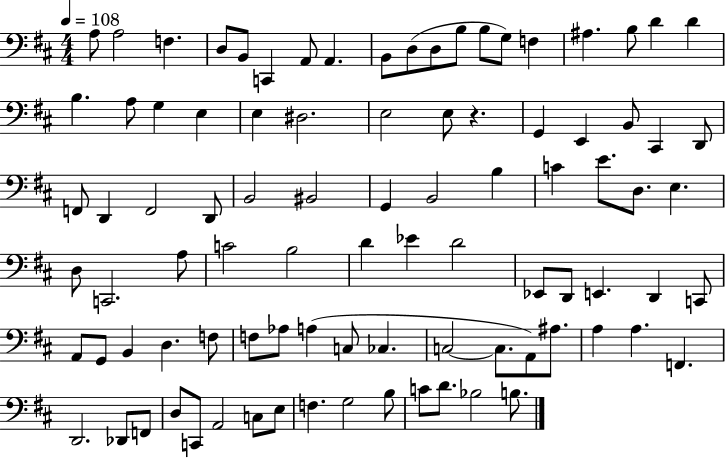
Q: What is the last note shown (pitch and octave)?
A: B3